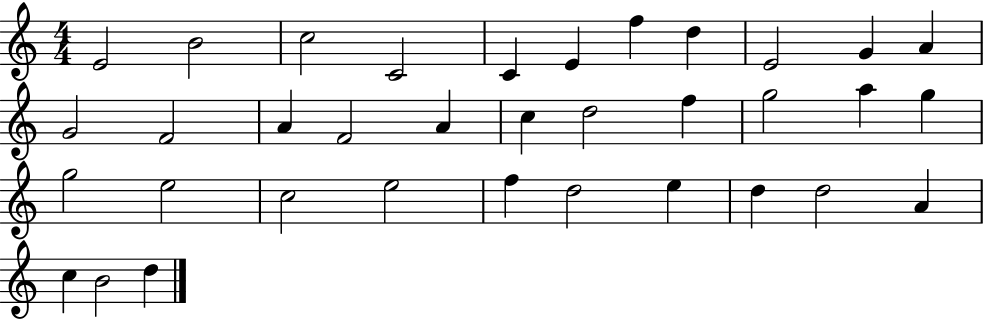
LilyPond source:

{
  \clef treble
  \numericTimeSignature
  \time 4/4
  \key c \major
  e'2 b'2 | c''2 c'2 | c'4 e'4 f''4 d''4 | e'2 g'4 a'4 | \break g'2 f'2 | a'4 f'2 a'4 | c''4 d''2 f''4 | g''2 a''4 g''4 | \break g''2 e''2 | c''2 e''2 | f''4 d''2 e''4 | d''4 d''2 a'4 | \break c''4 b'2 d''4 | \bar "|."
}